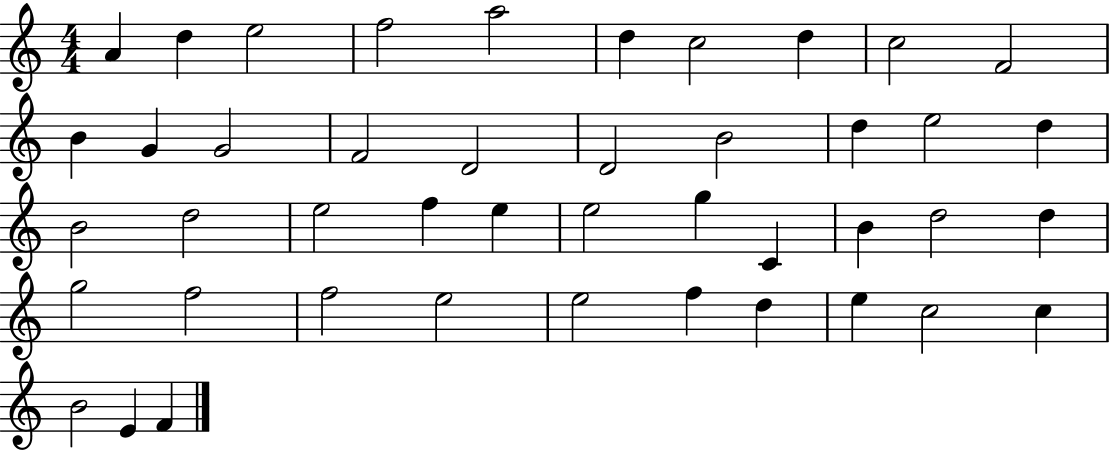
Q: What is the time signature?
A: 4/4